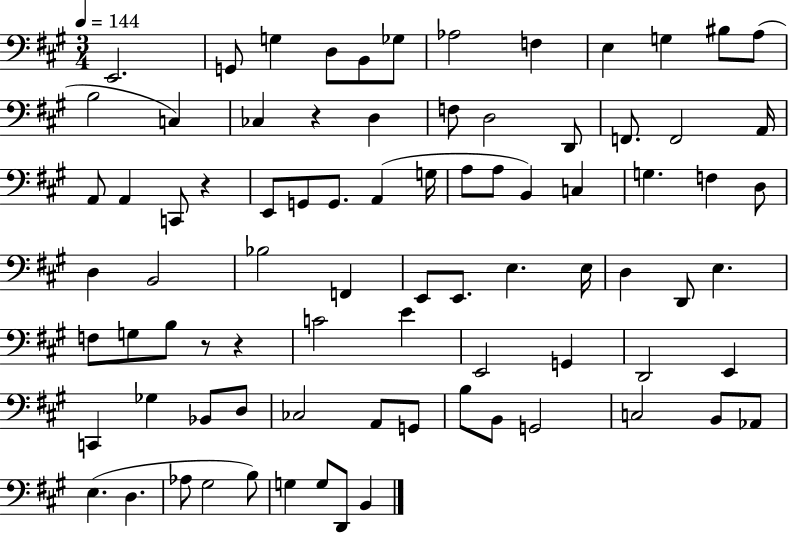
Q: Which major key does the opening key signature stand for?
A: A major